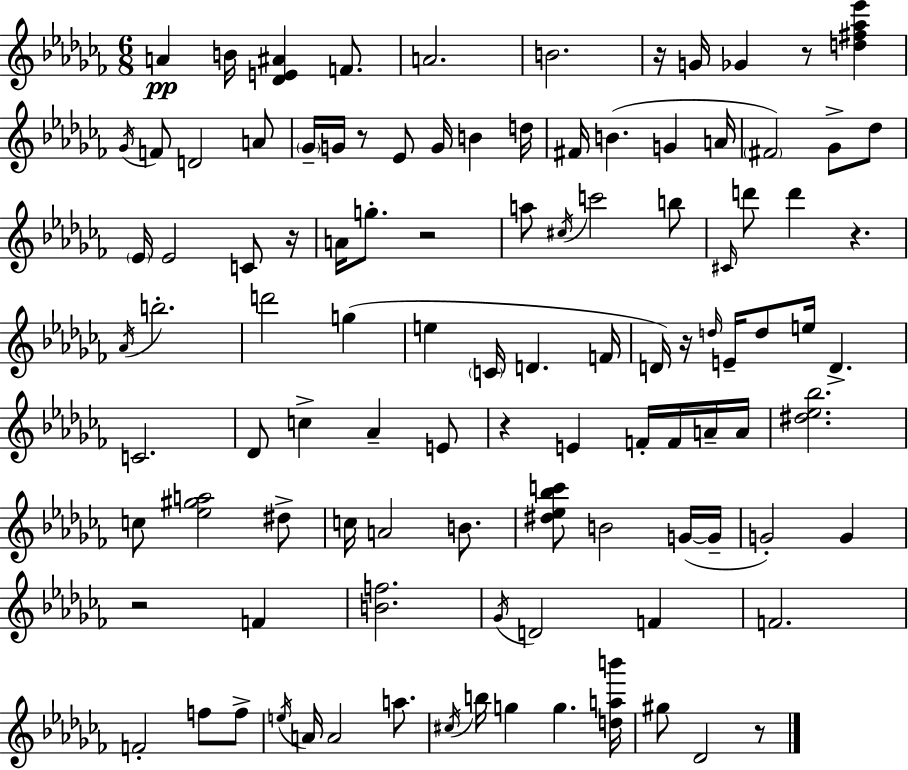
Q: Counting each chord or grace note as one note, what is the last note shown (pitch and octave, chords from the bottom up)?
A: Db4